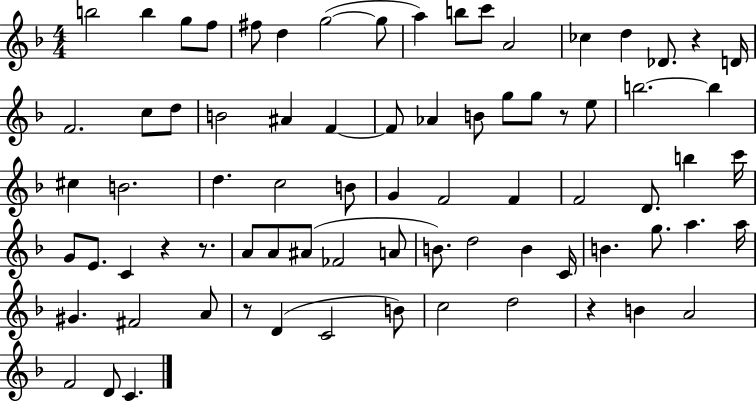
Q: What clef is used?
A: treble